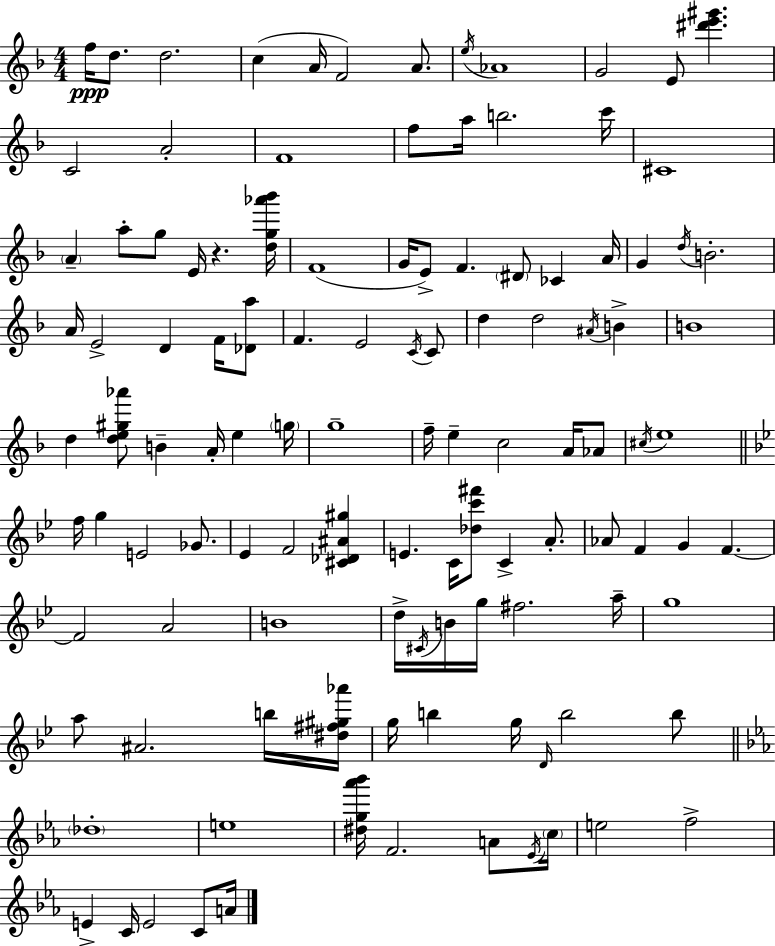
{
  \clef treble
  \numericTimeSignature
  \time 4/4
  \key f \major
  f''16\ppp d''8. d''2. | c''4( a'16 f'2) a'8. | \acciaccatura { e''16 } aes'1 | g'2 e'8 <dis''' e''' gis'''>4. | \break c'2 a'2-. | f'1 | f''8 a''16 b''2. c'''16 | cis'1 | \break \parenthesize a'4-- a''8-. g''8 e'16 r4. <d'' g'' aes''' bes'''>16 | f'1( | g'16 e'8->) f'4. \parenthesize dis'8 ces'4 a'16 | g'4 \acciaccatura { d''16 } b'2.-. | \break a'16 e'2-> d'4 f'16 <des' a''>8 | f'4. e'2 \acciaccatura { c'16 } c'8 | d''4 d''2 \acciaccatura { ais'16 } b'4-> | b'1 | \break d''4 <d'' e'' gis'' aes'''>8 b'4-- a'16-. e''4 \parenthesize g''16 | g''1-- | f''16-- e''4-- c''2 a'16 aes'8 | \acciaccatura { cis''16 } e''1 | \break \bar "||" \break \key g \minor f''16 g''4 e'2 ges'8. | ees'4 f'2 <cis' des' ais' gis''>4 | e'4. c'16 <des'' c''' fis'''>8 c'4-> a'8.-. | aes'8 f'4 g'4 f'4.~ | \break f'2 a'2 | b'1 | d''16-> \acciaccatura { cis'16 } b'16 g''16 fis''2. a''16-- | g''1 | \break a''8 ais'2. b''16 <dis'' fis'' gis'' aes'''>16 | g''16 b''4 g''16 \grace { d'16 } b''2 b''8 | \bar "||" \break \key ees \major \parenthesize des''1-. | e''1 | <dis'' g'' aes''' bes'''>16 f'2. a'8 \acciaccatura { ees'16 } \parenthesize c''16 | e''2 f''2-> | \break e'4-> c'16 e'2 c'8 a'16 | \bar "|."
}